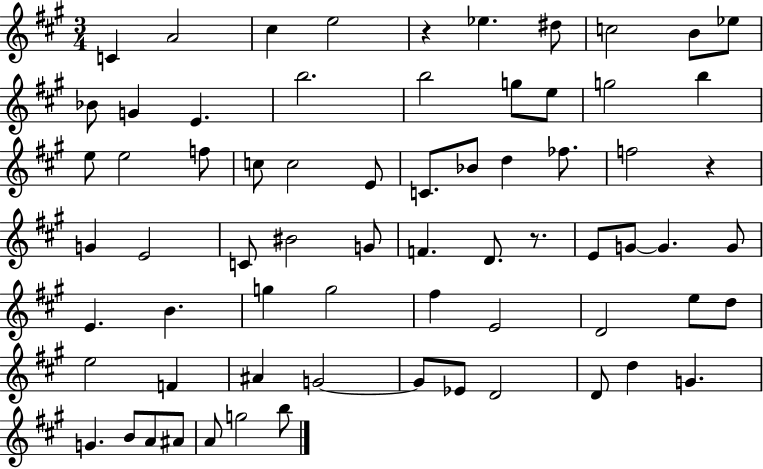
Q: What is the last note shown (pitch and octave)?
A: B5